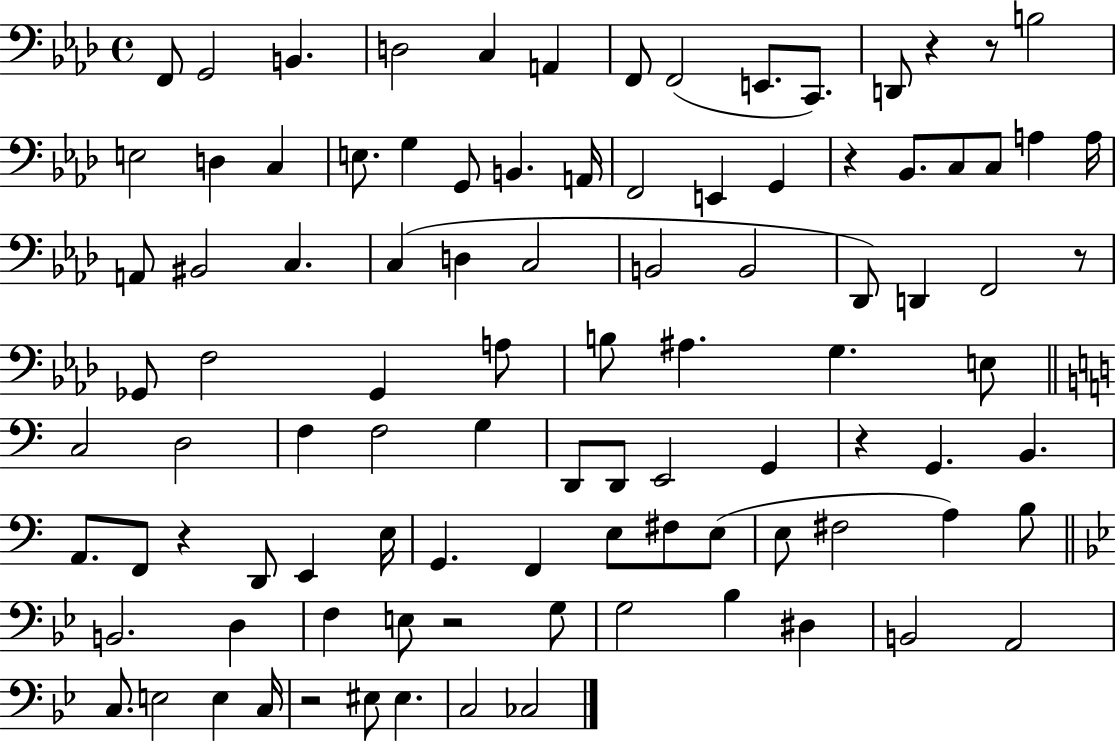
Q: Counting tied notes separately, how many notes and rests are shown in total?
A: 98